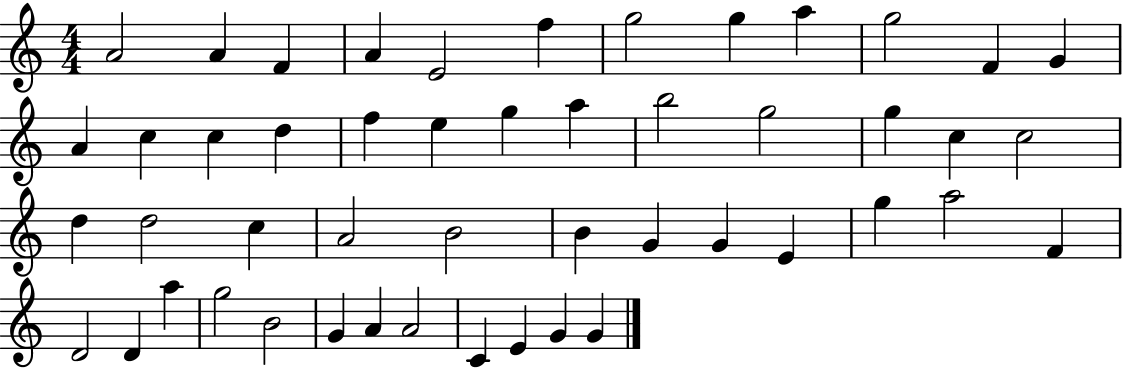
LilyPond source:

{
  \clef treble
  \numericTimeSignature
  \time 4/4
  \key c \major
  a'2 a'4 f'4 | a'4 e'2 f''4 | g''2 g''4 a''4 | g''2 f'4 g'4 | \break a'4 c''4 c''4 d''4 | f''4 e''4 g''4 a''4 | b''2 g''2 | g''4 c''4 c''2 | \break d''4 d''2 c''4 | a'2 b'2 | b'4 g'4 g'4 e'4 | g''4 a''2 f'4 | \break d'2 d'4 a''4 | g''2 b'2 | g'4 a'4 a'2 | c'4 e'4 g'4 g'4 | \break \bar "|."
}